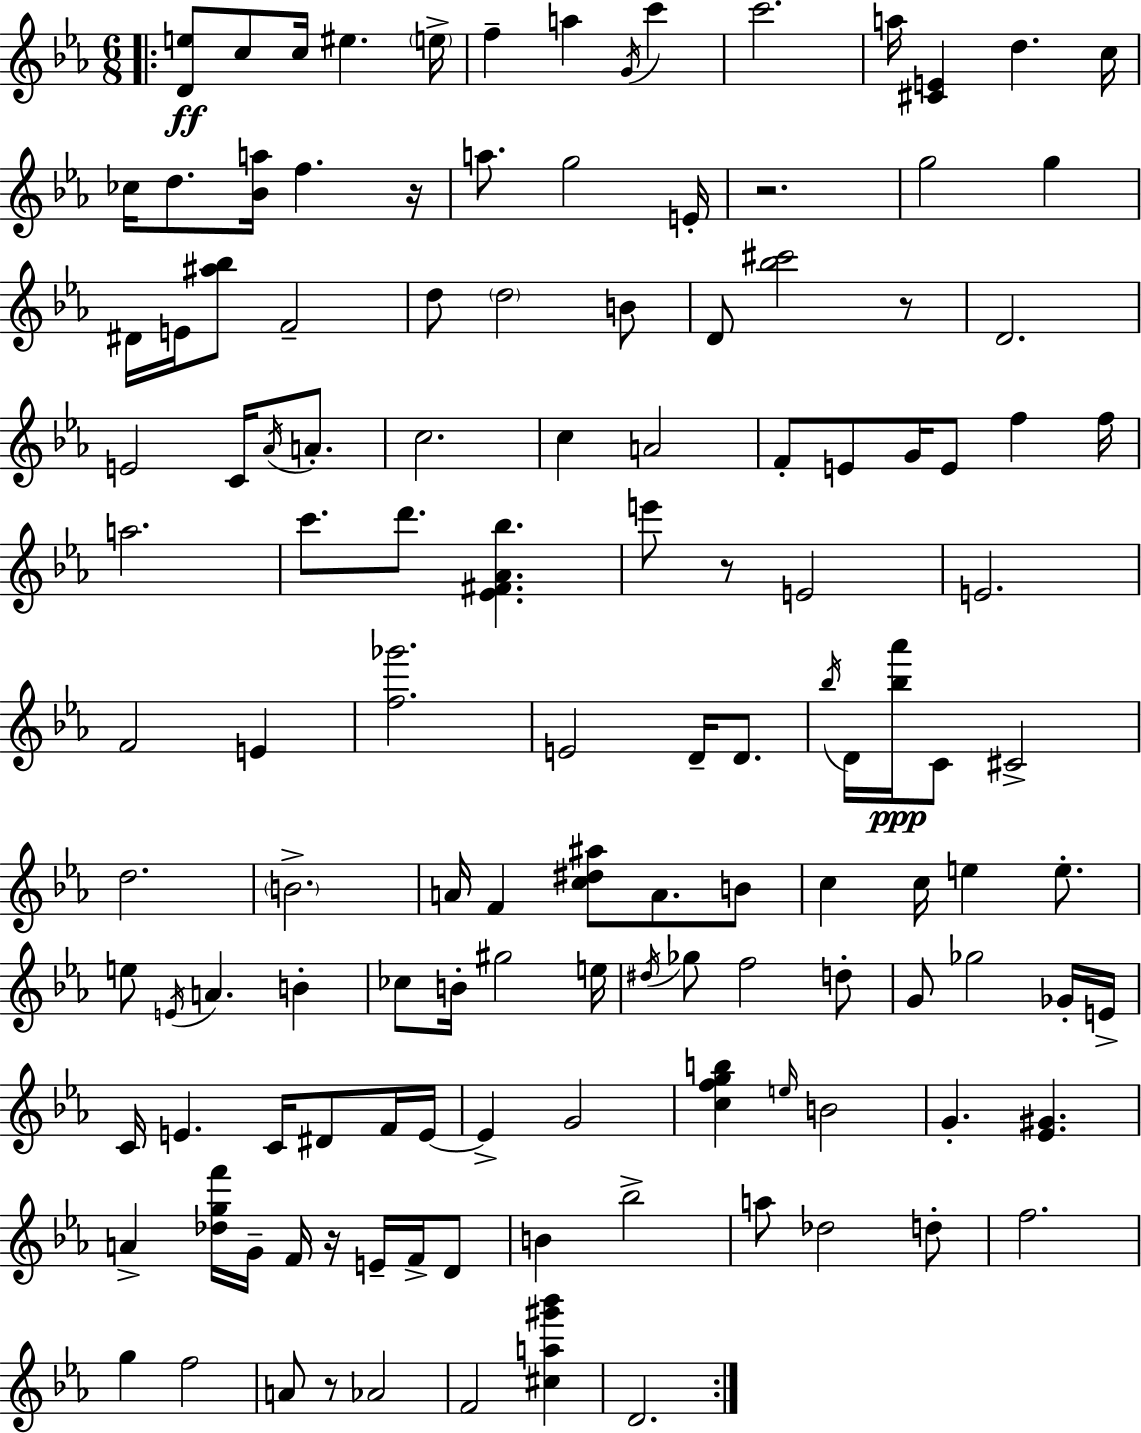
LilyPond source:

{
  \clef treble
  \numericTimeSignature
  \time 6/8
  \key c \minor
  \repeat volta 2 { \bar ".|:" <d' e''>8\ff c''8 c''16 eis''4. \parenthesize e''16-> | f''4-- a''4 \acciaccatura { g'16 } c'''4 | c'''2. | a''16 <cis' e'>4 d''4. c''16 | \break ces''16 d''8. <bes' a''>16 f''4. r16 | a''8. g''2 e'16-. | r2. | g''2 g''4 | \break dis'16 e'16 <ais'' bes''>8 f'2-- | d''8 \parenthesize d''2 b'8 | d'8 <bes'' cis'''>2 r8 | d'2. | \break e'2 c'16 \acciaccatura { aes'16 } a'8.-. | c''2. | c''4 a'2 | f'8-. e'8 g'16 e'8 f''4 f''16 | \break a''2. | c'''8. d'''8. <ees' fis' aes' bes''>4. | e'''8 r8 e'2 | e'2. | \break f'2 e'4 | <f'' ges'''>2. | e'2 d'16-- d'8. | \acciaccatura { bes''16 } d'16 <bes'' aes'''>16\ppp c'8 cis'2-> | \break d''2. | \parenthesize b'2.-> | a'16 f'4 <c'' dis'' ais''>8 a'8. b'8 | c''4 c''16 e''4 e''8.-. | \break e''8 \acciaccatura { e'16 } a'4. b'4-. | ces''8 b'16-. gis''2 e''16 | \acciaccatura { dis''16 } ges''8 f''2 d''8-. | g'8 ges''2 ges'16-. e'16-> | \break c'16 e'4. c'16 dis'8 f'16 e'16~ | e'4-> g'2 | <c'' f'' g'' b''>4 \grace { e''16 } b'2 | g'4.-. <ees' gis'>4. | \break a'4-> <des'' g'' f'''>16 g'16-- f'16 r16 e'16-- f'16-> d'8 | b'4 bes''2-> | a''8 des''2 d''8-. | f''2. | \break g''4 f''2 | a'8 r8 aes'2 | f'2 <cis'' a'' gis''' bes'''>4 | d'2. | \break }
}